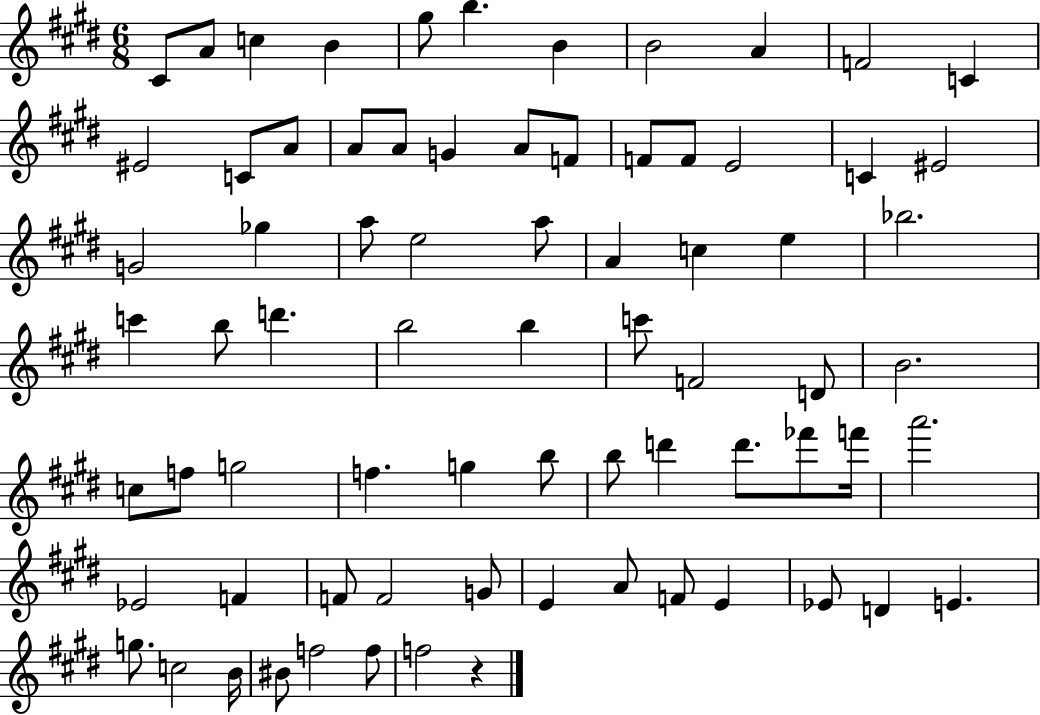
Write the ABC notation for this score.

X:1
T:
M:6/8
L:1/8
K:E
C A =c2 B2 | g b3 B2 | B4 A2 | =F4 =C2 |
^E4 =C A | A A =G2 A =F | =F =F E4 | =C2 ^E4 |
=G4 _g2 | a e4 a | A2 =c2 e2 | _b6 |
=c'2 b =d'3 | b4 b2 | =c' =F4 =D | B6 |
=c =f =g4 | =f3 =g2 b | b =d'2 =d'3/2 _f' =f'/2 | a'6 |
_E4 =F2 | =F =F4 =G | E2 A =F E2 | _E =D2 =E3 |
=g3/2 =c4 B/2 | ^B =f4 =f | =f4 z2 |]